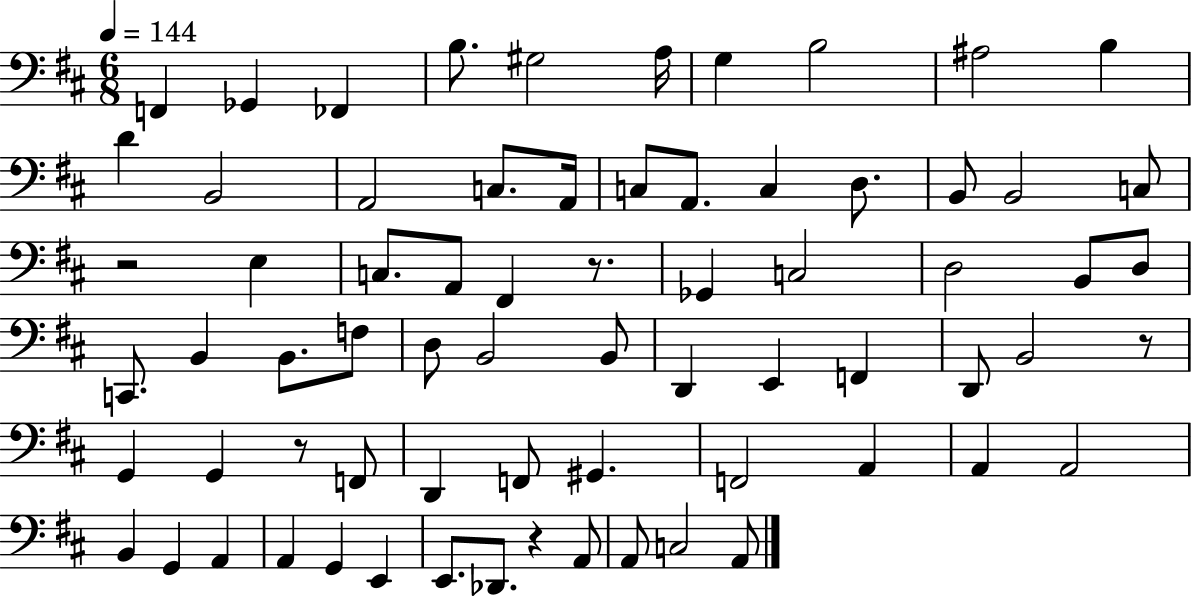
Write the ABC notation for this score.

X:1
T:
M:6/8
L:1/8
Q:1/4=144
K:D clef=bass
=F,,2 _G,,2 _F,,2 | B,3/2 ^G,4 A,/2 | G,2 B,4 | ^A,4 B,2 |
D2 B,,4 | A,,4 =C,3/2 A,,/2 | =C, A,,3/2 =C,2 D,3/2 | B,, B,,4 =C, |
z4 E,2 | =C,3/2 A,, F,,2 z3/2 | _G,,2 =C,4 | D,4 B,, D, |
=C,,3/2 B,,2 B,,3/2 =F, | D, B,,4 B,, | D,,2 E,,2 =F,,2 | D,, B,,4 z |
G,,2 G,,2 z =F,, | D,,2 =F,, ^G,,3 | =F,,4 A,,2 | A,,2 A,,4 |
B,,2 G,,2 A,,2 | A,,2 G,,2 E,,2 | E,,3/2 _D,,3/2 z2 A,, | A,, =C,4 A,, |]